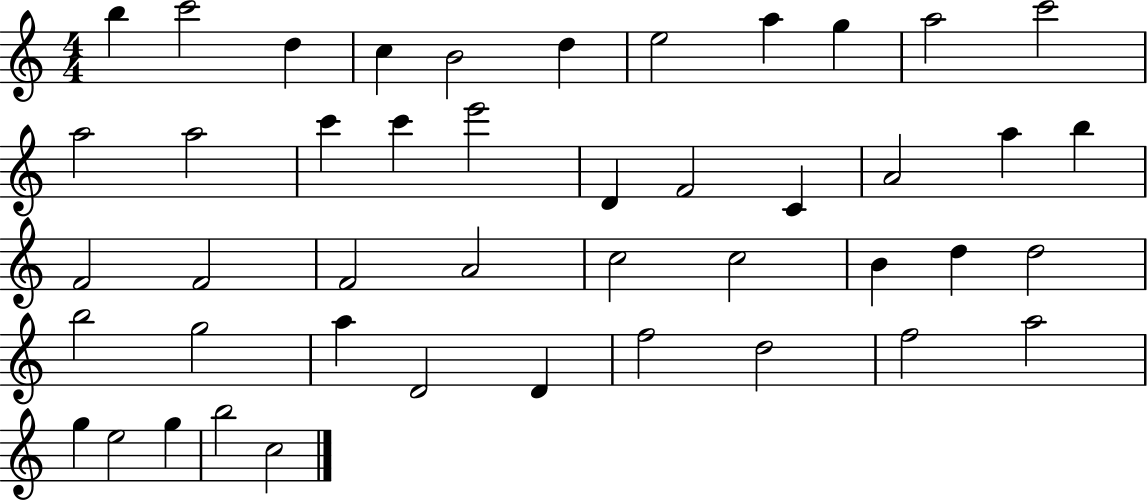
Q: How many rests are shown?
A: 0